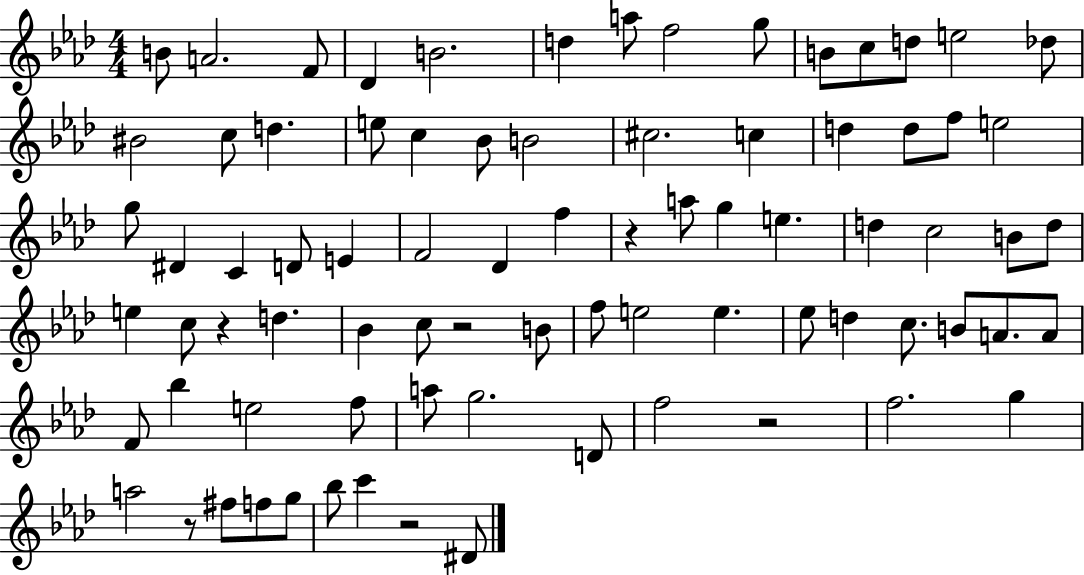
X:1
T:
M:4/4
L:1/8
K:Ab
=B =A6 F | D2 =B6 | =d2 =a f4 g | =B c =d =e4 _d |
^B4 c =d3 | =e c2 B =B4 | ^c6 =c2 | =d2 =d f =e4 |
g ^D2 C2 =D =E2 | F4 D2 f2 | z2 =a g2 =e3 | =d2 c4 =B =d |
=e2 c z2 =d3 | B2 c z4 =B | f =e4 =e3 | e =d2 c3/2 =B =A3/2 =A |
F b2 =e4 f | =a g6 =D | f4 z4 | f6 g2 |
=a4 z ^f =f g | b c'2 z4 ^D |]